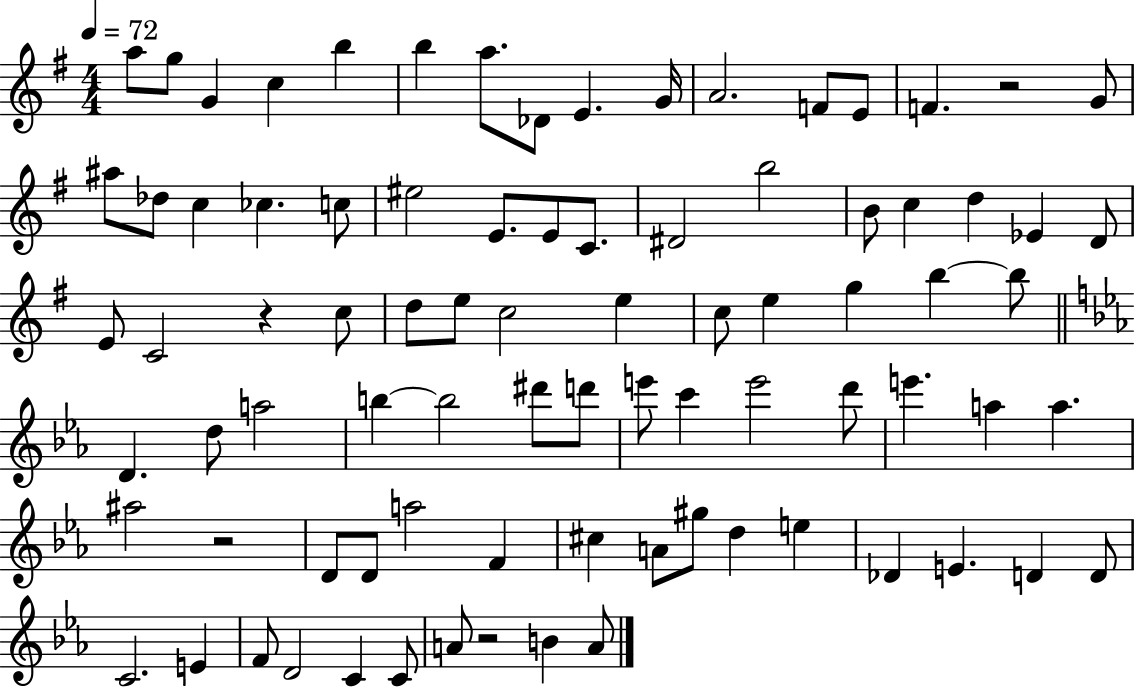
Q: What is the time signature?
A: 4/4